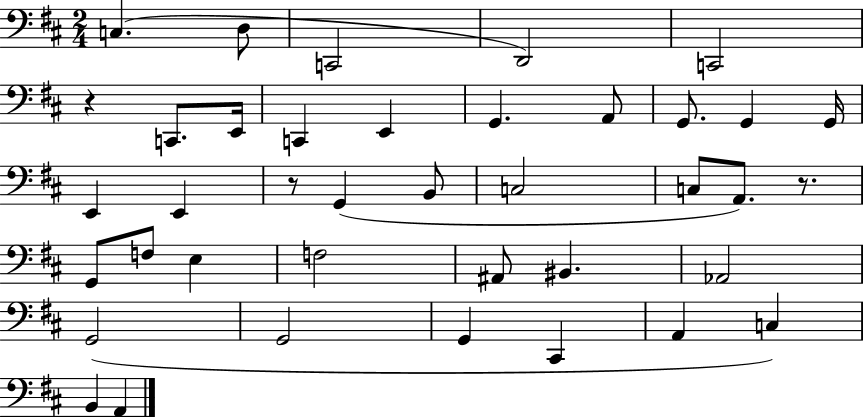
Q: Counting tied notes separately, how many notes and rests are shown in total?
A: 39